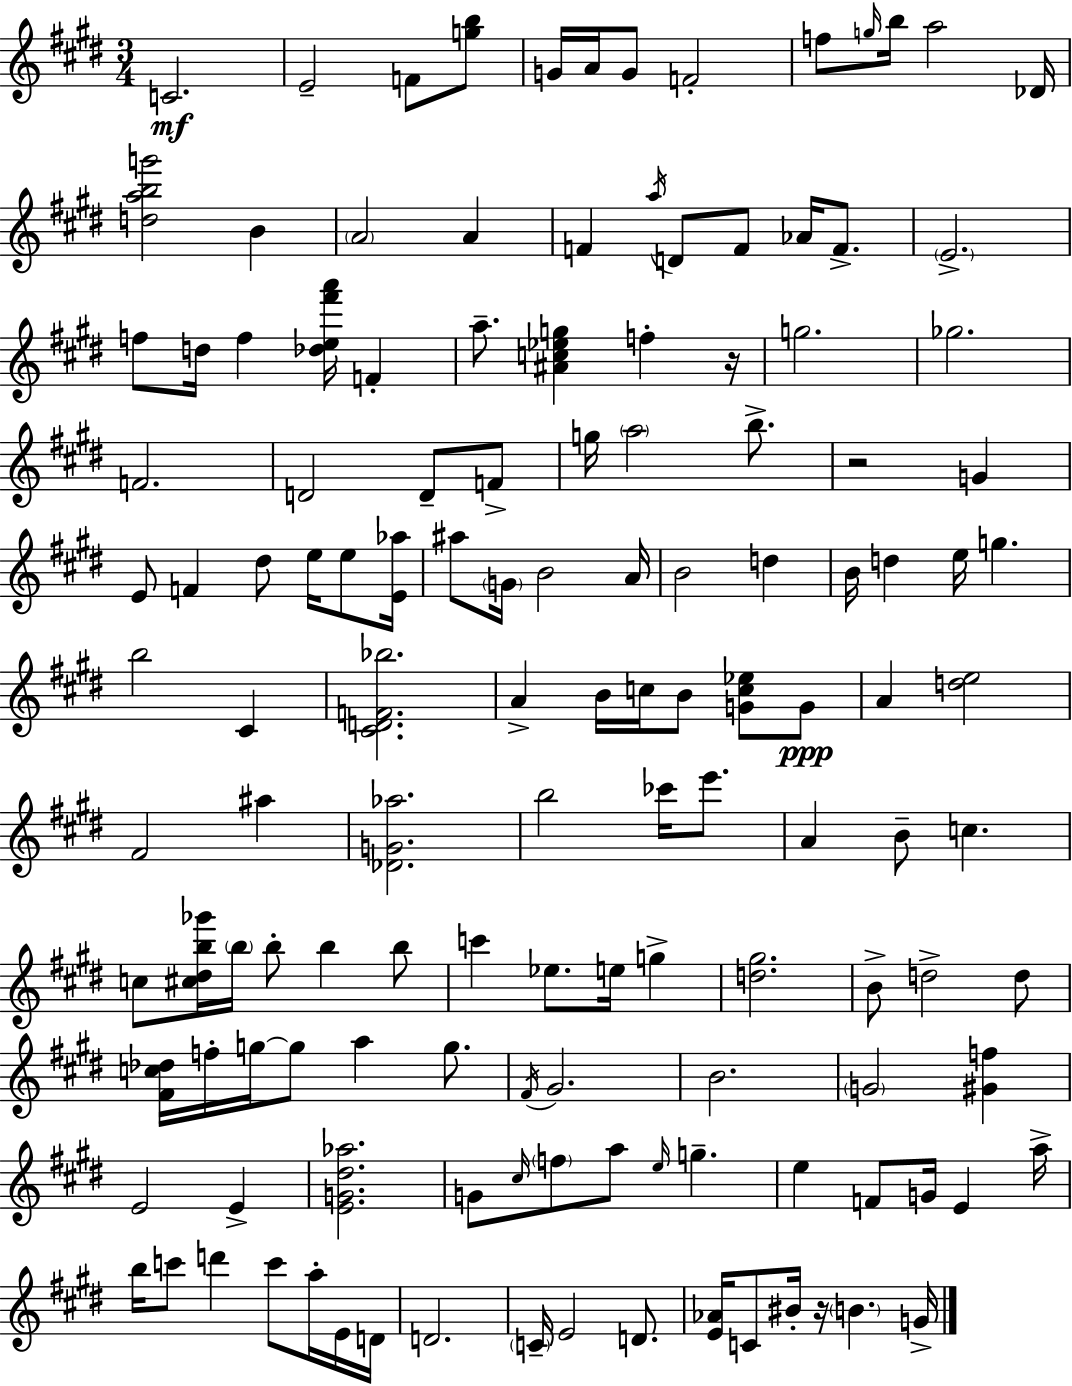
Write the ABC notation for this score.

X:1
T:
M:3/4
L:1/8
K:E
!mf!=C6 | !tenuto!E4 =F [=gb] | =G/2 A/2 =G .=F4 | =f {=g/2} b/2 a4 _D/2 |
[=dab=g']4 B2 | A4 A2 | =F2 {/a/2} =D =F _A/2 !accent!=F3/2 | !accent!E6 |
=f =d/2 =f2 [_de^f'a']/2 .=F2 | !tenuto!a3/2 [^A=c_e=g]2 .=f2 z/2 | =g6 | _g6 |
=F6 | =D4 !tenuto!=D !accent!=F | =g/2 a4 !accent!b3/2 | z4 =G2 |
E =F2 d e/2 e [E_a]/2 | ^a =G/2 B4 =A/2 | B4 =d2 | B/2 =d2 e/2 =g3 |
b4 C2 | [C=D=F_b]6 | !accent!A2 B/2 =c/2 B [=G=c_e] !ppp!=G | A2 [=de]4 |
F4 ^a2 | [_D=G_a]6 | b4 _c'/2 e'3/2 | A2 !tenuto!B =c3 |
=c [^cdb_g']/2 b/2 .b b2 b | =c'2 _e3/2 =e/2 !accent!=g2 | [=dg]6 | !accent!B !accent!=d4 =d |
[F=c_d]/2 .=f/2 =g/2- =g a2 =g3/2 | {/F/2} G6 | B6 | =G4 [^G=f]2 |
E4 !accent!E2 | [E=Gd_a]6 | =G {c/2} =f a {e/2} !tenuto!=g3 | e2 =F =G/2 E2 !accent!a/2 |
b/2 =c' =d'2 =c' .a/2 E/2 =D/2 | =D6 | !tenuto!=C/2 E4 =D3/2 | [E_A]/2 =C .^B/2 z/2 =B3 !accent!=G/2 |]